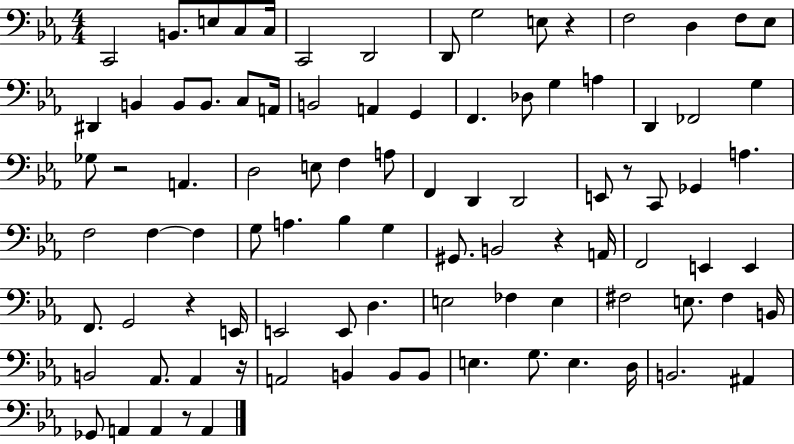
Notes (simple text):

C2/h B2/e. E3/e C3/e C3/s C2/h D2/h D2/e G3/h E3/e R/q F3/h D3/q F3/e Eb3/e D#2/q B2/q B2/e B2/e. C3/e A2/s B2/h A2/q G2/q F2/q. Db3/e G3/q A3/q D2/q Fb2/h G3/q Gb3/e R/h A2/q. D3/h E3/e F3/q A3/e F2/q D2/q D2/h E2/e R/e C2/e Gb2/q A3/q. F3/h F3/q F3/q G3/e A3/q. Bb3/q G3/q G#2/e. B2/h R/q A2/s F2/h E2/q E2/q F2/e. G2/h R/q E2/s E2/h E2/e D3/q. E3/h Fb3/q E3/q F#3/h E3/e. F#3/q B2/s B2/h Ab2/e. Ab2/q R/s A2/h B2/q B2/e B2/e E3/q. G3/e. E3/q. D3/s B2/h. A#2/q Gb2/e A2/q A2/q R/e A2/q